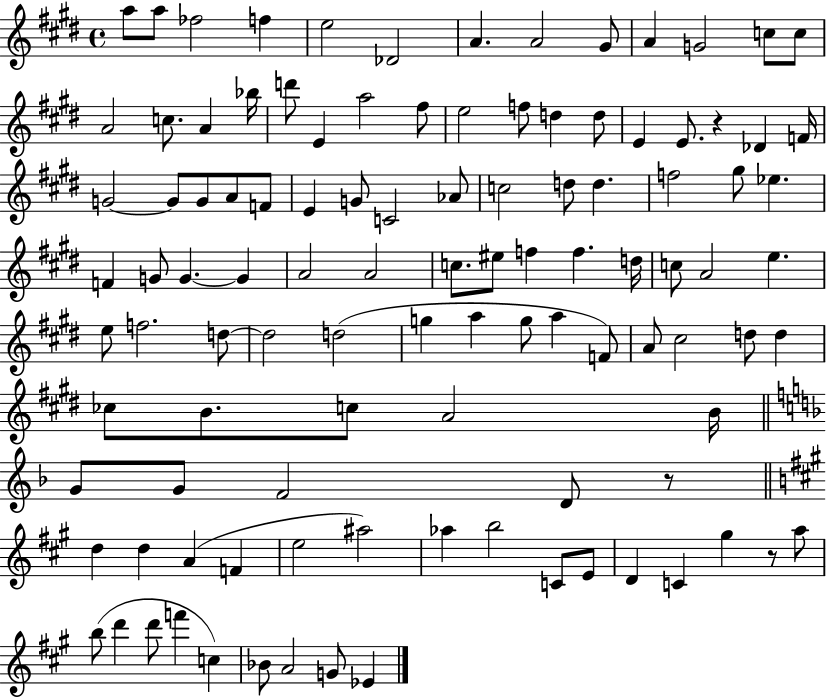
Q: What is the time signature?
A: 4/4